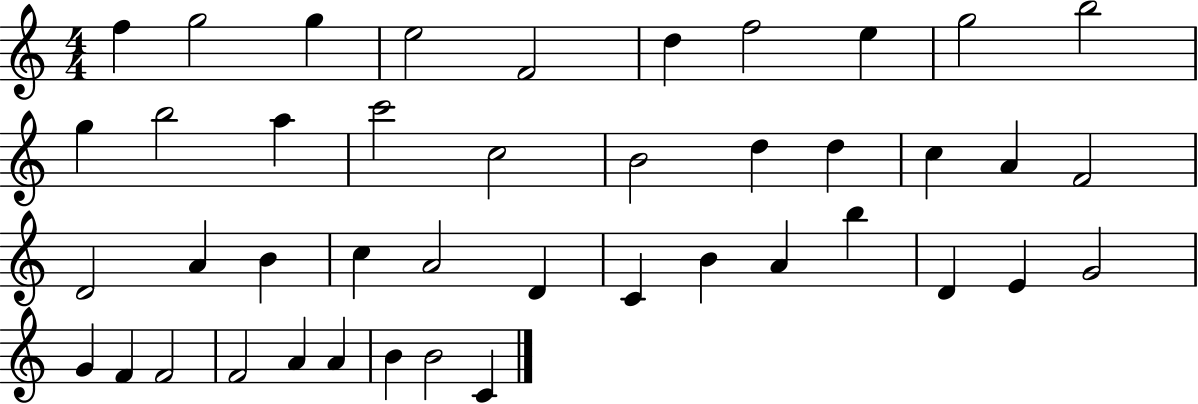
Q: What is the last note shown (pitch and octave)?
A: C4